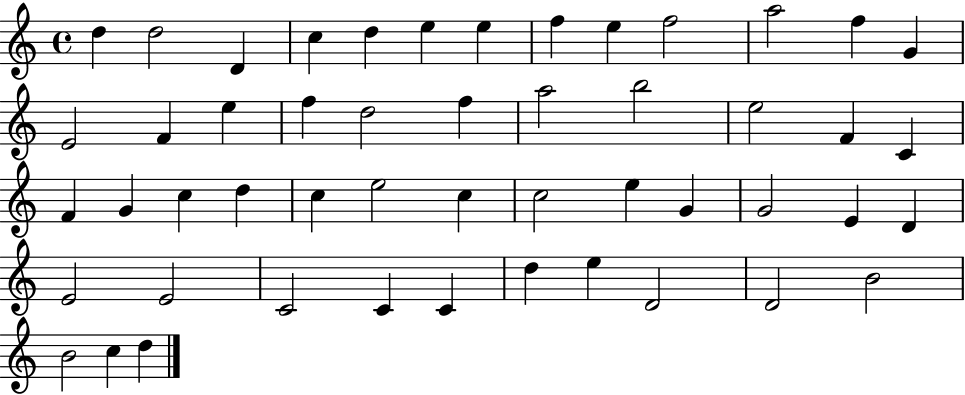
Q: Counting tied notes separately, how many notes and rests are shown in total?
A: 50